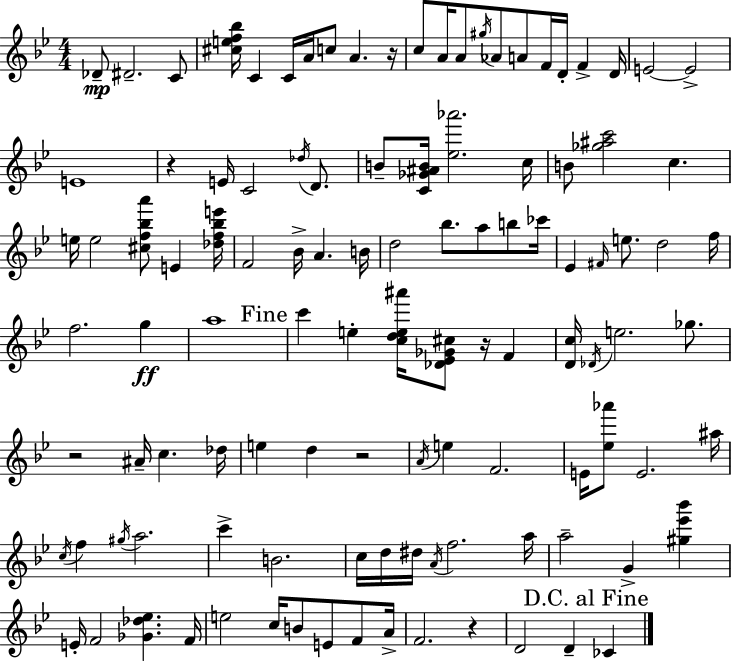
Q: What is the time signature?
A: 4/4